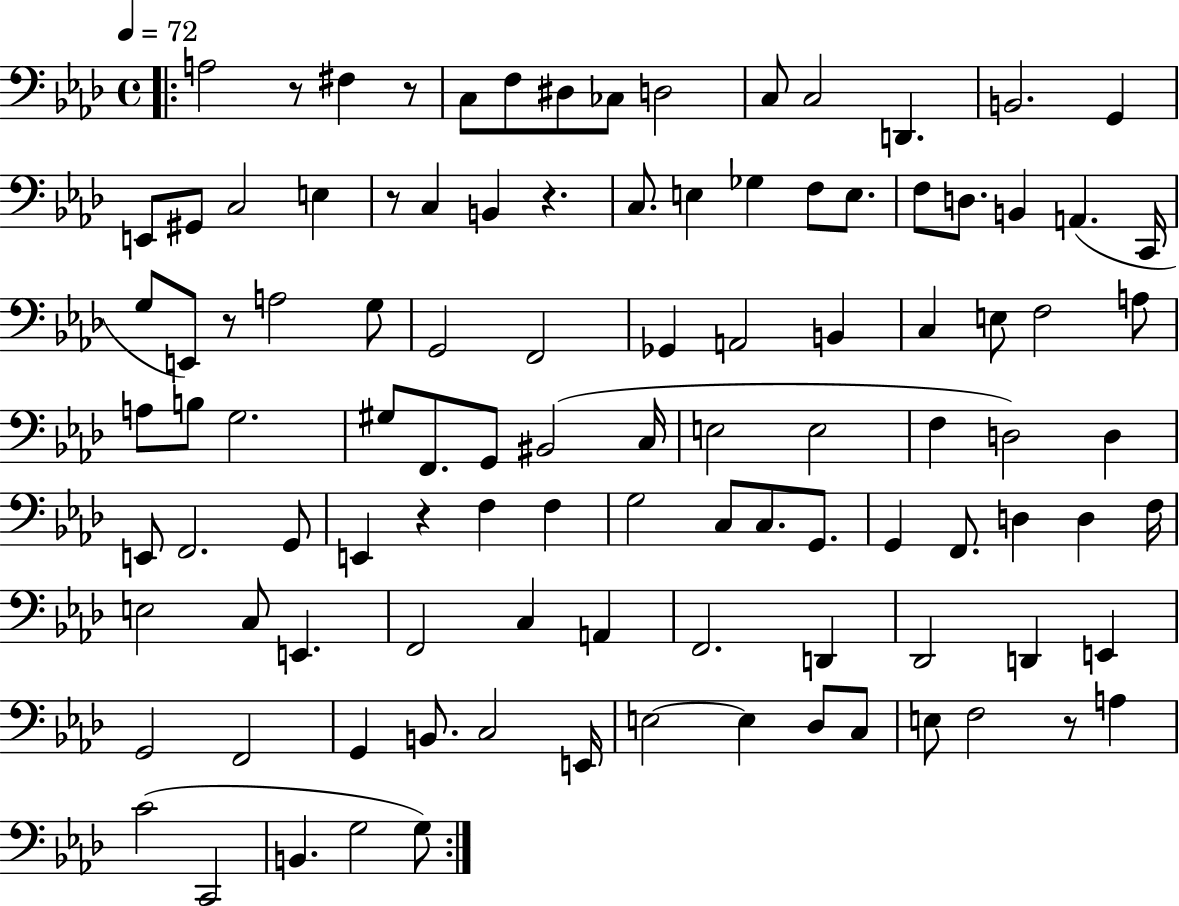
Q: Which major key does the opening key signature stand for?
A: Ab major